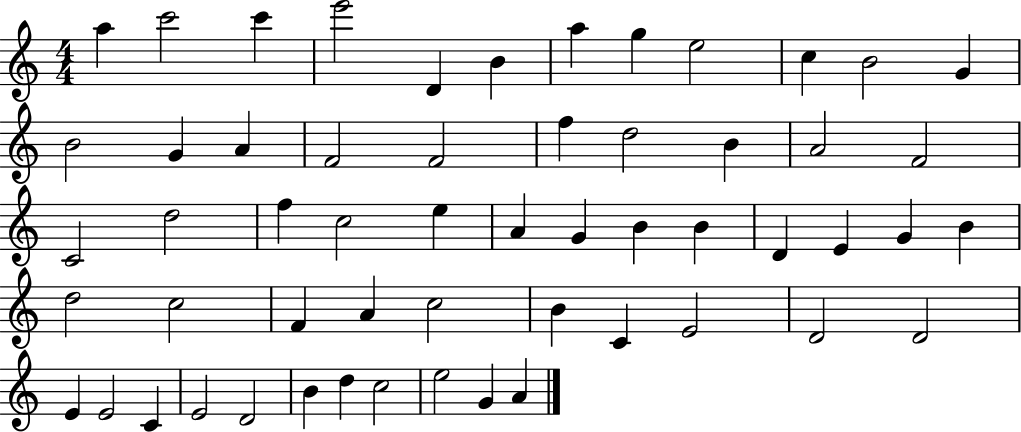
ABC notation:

X:1
T:
M:4/4
L:1/8
K:C
a2 c'4 c'2 | e'4 D2 B2 | a2 g2 e4 | c2 B4 G2 |
B4 G2 A2 | F4 F4 | f2 d4 B2 | A4 F4 |
C4 d4 | f2 c4 e2 | A2 G2 B2 B2 | D2 E2 G2 B2 |
d4 c4 | F2 A2 c4 | B2 C2 E4 | D4 D4 |
E2 E4 C2 | E4 D4 | B2 d2 c4 | e4 G2 A2 |]